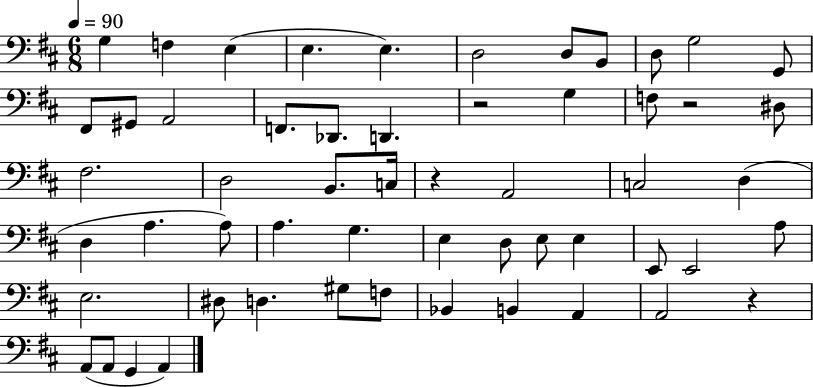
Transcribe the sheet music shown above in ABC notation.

X:1
T:
M:6/8
L:1/8
Q:1/4=90
K:D clef=bass
G,2 =F,2 (E,2 | E,3 E,3) | D,4 D, B,, | D, G,4 G,, |
F,, ^G,, A,,4 | =F,,3/2 _D,,3/2 =D,,3 | z4 G,2 | =F, z4 ^D, |
F,6 | D,4 B,,3/2 =C,/2 | z2 A,,4 | =C,4 (D,2 |
D,2 A,3 A,) | A,3 G,3 | E,2 D, E, E,2 | E,, E,,4 A, |
E,6 | ^D, =D,3 ^G, =F, | _B,,2 =B,,2 A,,2 | A,,4 z2 |
(A,, A,, G,,2 A,,2) |]